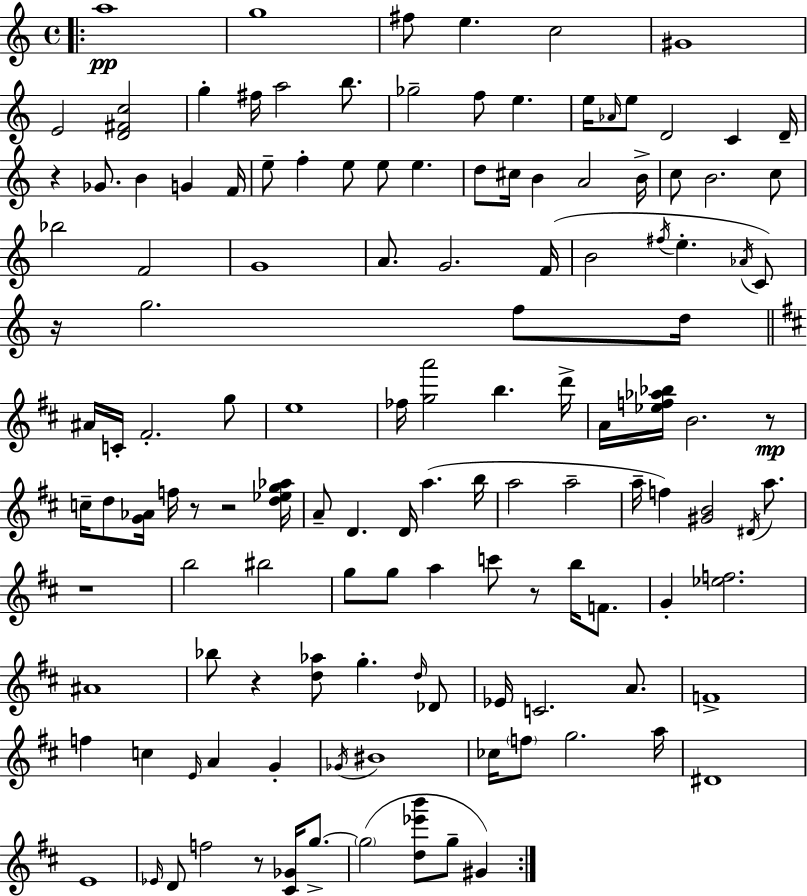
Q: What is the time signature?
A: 4/4